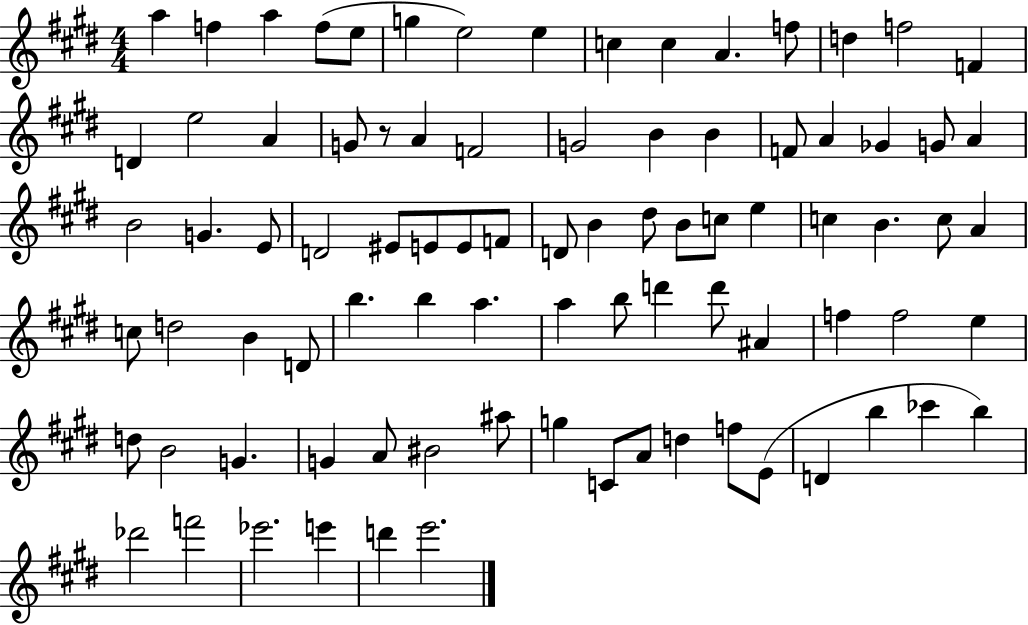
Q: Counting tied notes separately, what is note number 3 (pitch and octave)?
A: A5